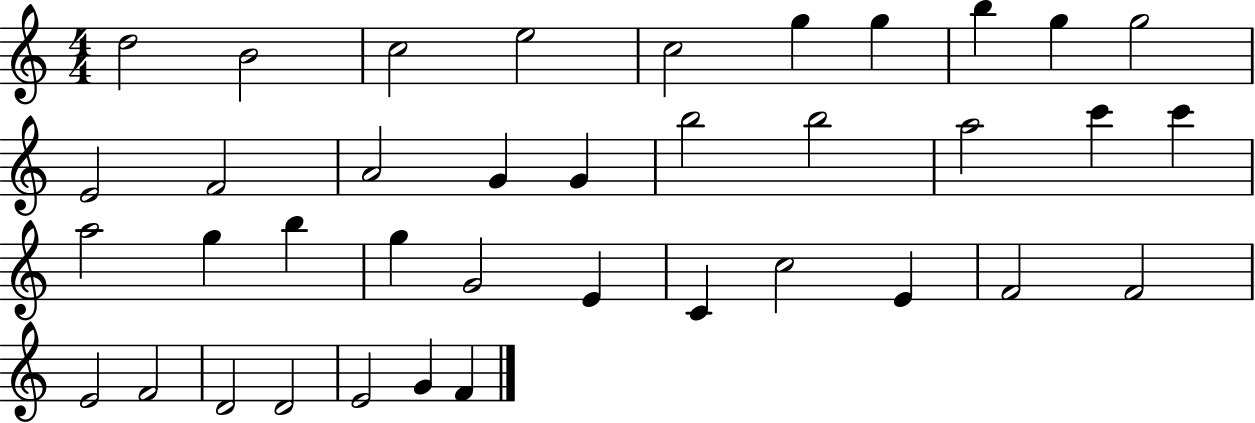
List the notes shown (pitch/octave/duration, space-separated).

D5/h B4/h C5/h E5/h C5/h G5/q G5/q B5/q G5/q G5/h E4/h F4/h A4/h G4/q G4/q B5/h B5/h A5/h C6/q C6/q A5/h G5/q B5/q G5/q G4/h E4/q C4/q C5/h E4/q F4/h F4/h E4/h F4/h D4/h D4/h E4/h G4/q F4/q